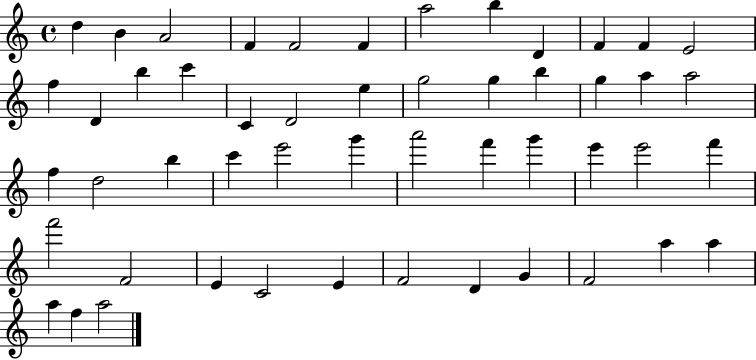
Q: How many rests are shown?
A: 0